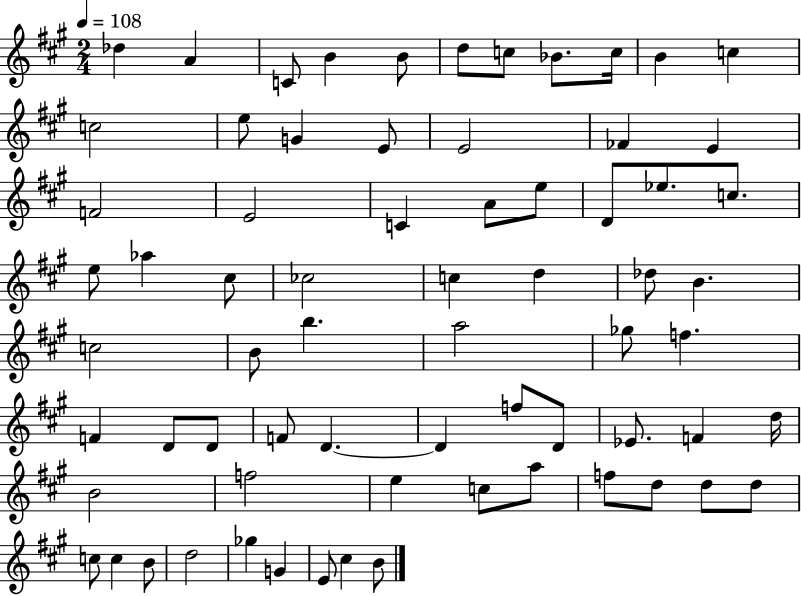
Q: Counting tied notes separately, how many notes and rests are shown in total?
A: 69